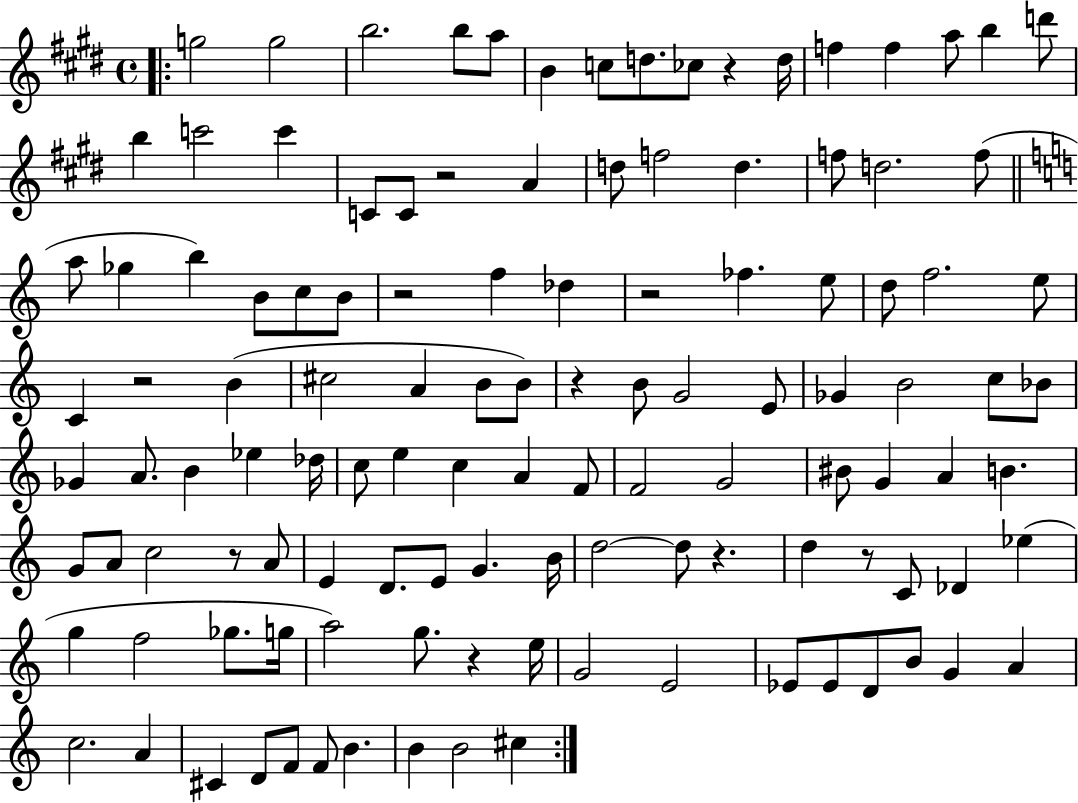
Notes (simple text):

G5/h G5/h B5/h. B5/e A5/e B4/q C5/e D5/e. Cb5/e R/q D5/s F5/q F5/q A5/e B5/q D6/e B5/q C6/h C6/q C4/e C4/e R/h A4/q D5/e F5/h D5/q. F5/e D5/h. F5/e A5/e Gb5/q B5/q B4/e C5/e B4/e R/h F5/q Db5/q R/h Fb5/q. E5/e D5/e F5/h. E5/e C4/q R/h B4/q C#5/h A4/q B4/e B4/e R/q B4/e G4/h E4/e Gb4/q B4/h C5/e Bb4/e Gb4/q A4/e. B4/q Eb5/q Db5/s C5/e E5/q C5/q A4/q F4/e F4/h G4/h B#4/e G4/q A4/q B4/q. G4/e A4/e C5/h R/e A4/e E4/q D4/e. E4/e G4/q. B4/s D5/h D5/e R/q. D5/q R/e C4/e Db4/q Eb5/q G5/q F5/h Gb5/e. G5/s A5/h G5/e. R/q E5/s G4/h E4/h Eb4/e Eb4/e D4/e B4/e G4/q A4/q C5/h. A4/q C#4/q D4/e F4/e F4/e B4/q. B4/q B4/h C#5/q